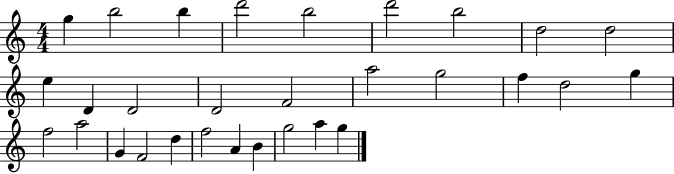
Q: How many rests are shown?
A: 0